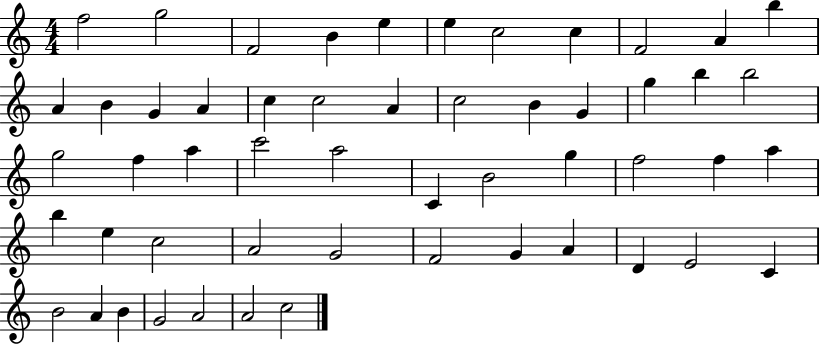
F5/h G5/h F4/h B4/q E5/q E5/q C5/h C5/q F4/h A4/q B5/q A4/q B4/q G4/q A4/q C5/q C5/h A4/q C5/h B4/q G4/q G5/q B5/q B5/h G5/h F5/q A5/q C6/h A5/h C4/q B4/h G5/q F5/h F5/q A5/q B5/q E5/q C5/h A4/h G4/h F4/h G4/q A4/q D4/q E4/h C4/q B4/h A4/q B4/q G4/h A4/h A4/h C5/h